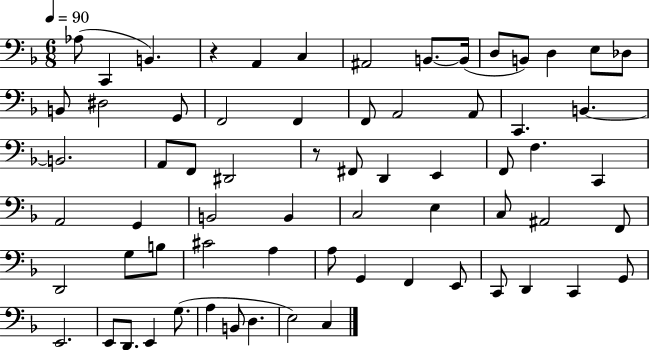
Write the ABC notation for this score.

X:1
T:
M:6/8
L:1/8
Q:1/4=90
K:F clef=bass
(_A, C,,2 =B,,3) | z2 A,,2 C,2 | ^A,,4 =B,,3/2- (=B,,/2 | D, =B,,) D,2 E, _D, |
=B,, ^D,4 G,, | F,,4 F,,2 | F,, A,,4 A,, | C,,3 =B,,3- |
=B,,6 | A,, F,, ^D,,4 | z ^F,, D,,2 E,,2 | F,, F,3 C,,2 |
A,,4 G,,2 | =B,,4 =B,,2 | C,4 E,2 | C, ^A,,4 F,, |
D,,4 G, =B, | ^C4 A,2 | A, G,,2 F,,2 E,, | C,, D,,2 C,,2 G,, |
E,,6 | E,, D,,3/2 E,,2 (G,3/2 | A,2 =B,, D,3 | E,4) C,2 |]